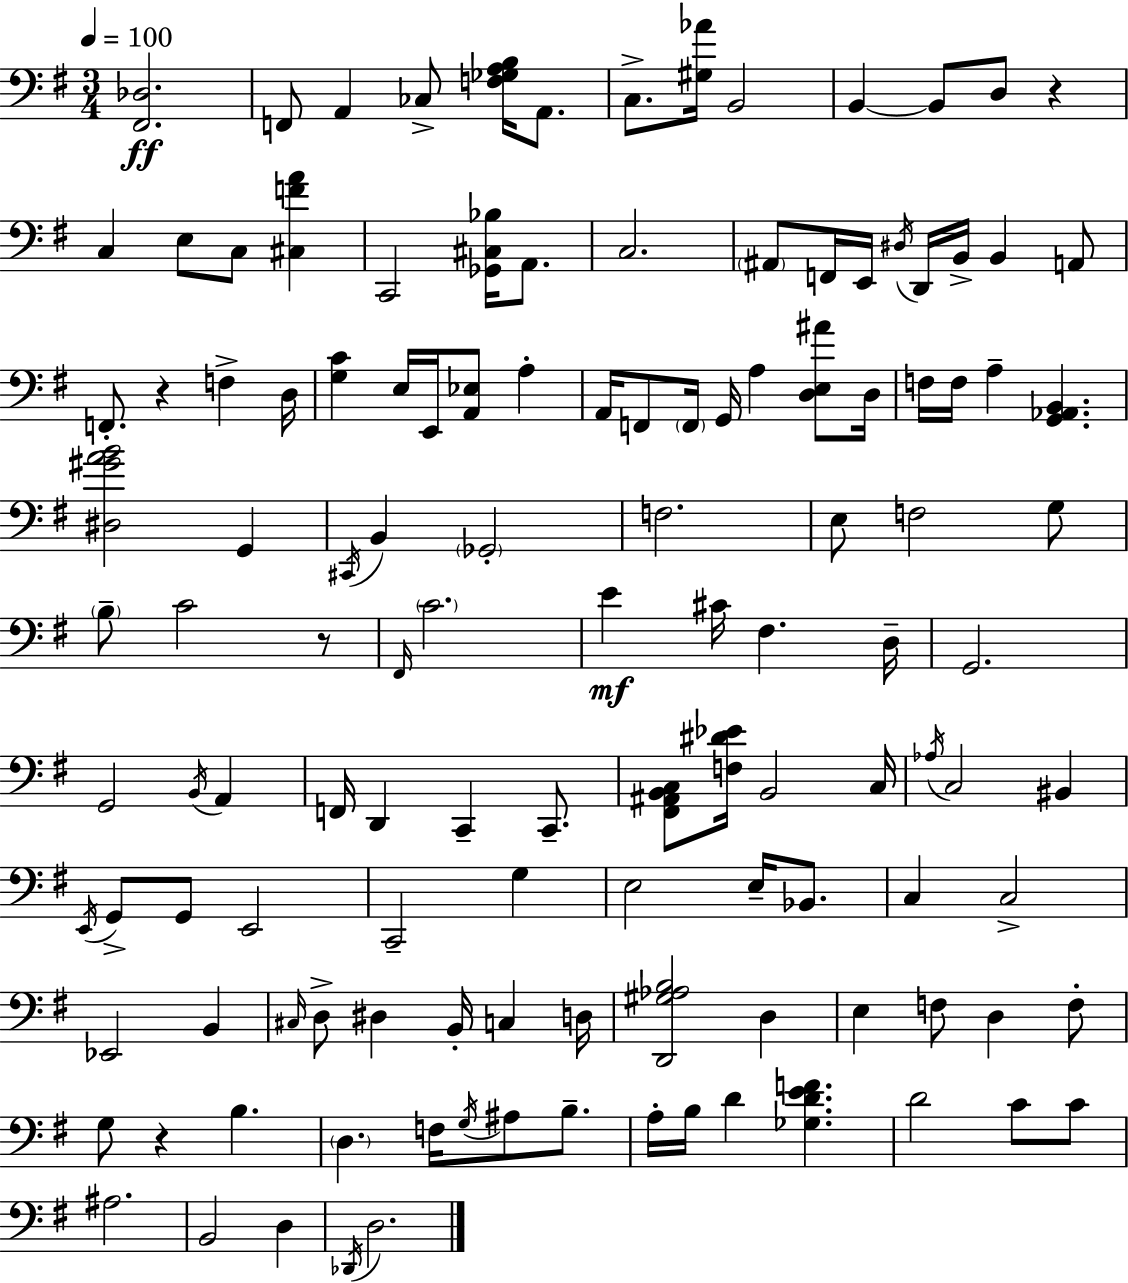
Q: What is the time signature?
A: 3/4